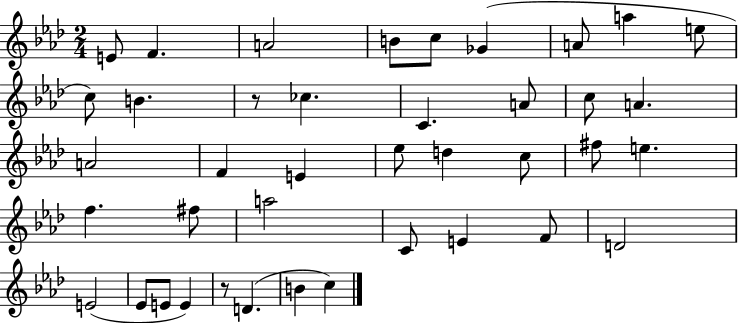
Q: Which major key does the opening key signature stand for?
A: Ab major